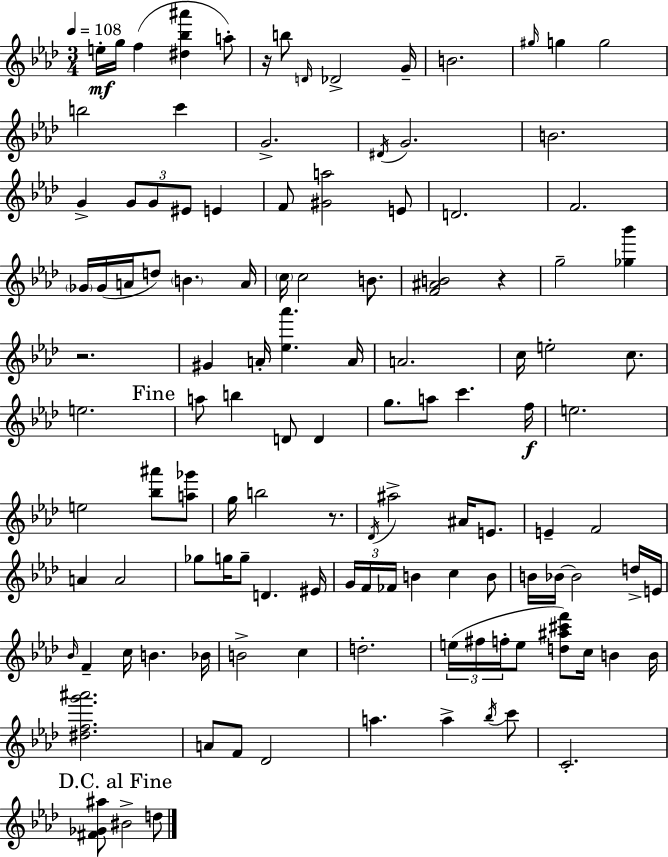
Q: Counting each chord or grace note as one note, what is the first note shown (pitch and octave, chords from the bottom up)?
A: E5